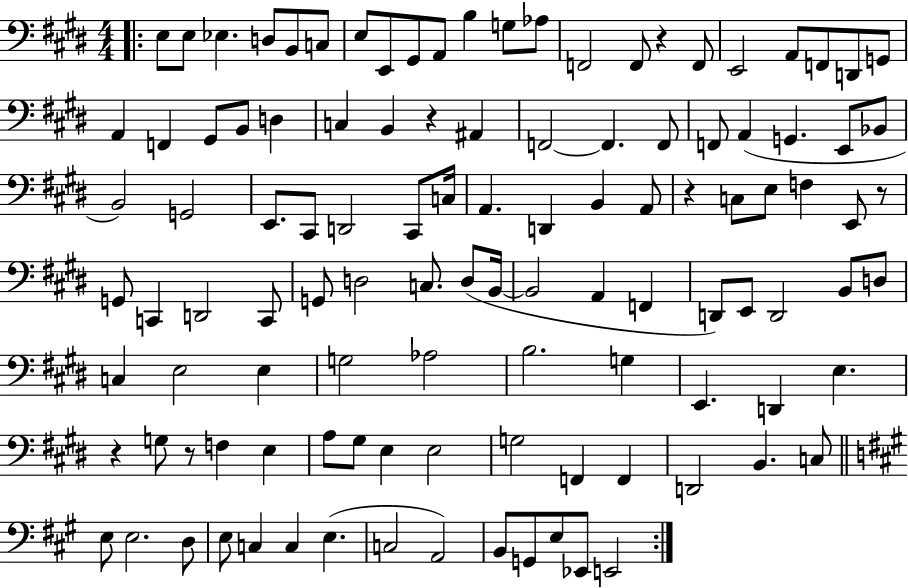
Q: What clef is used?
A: bass